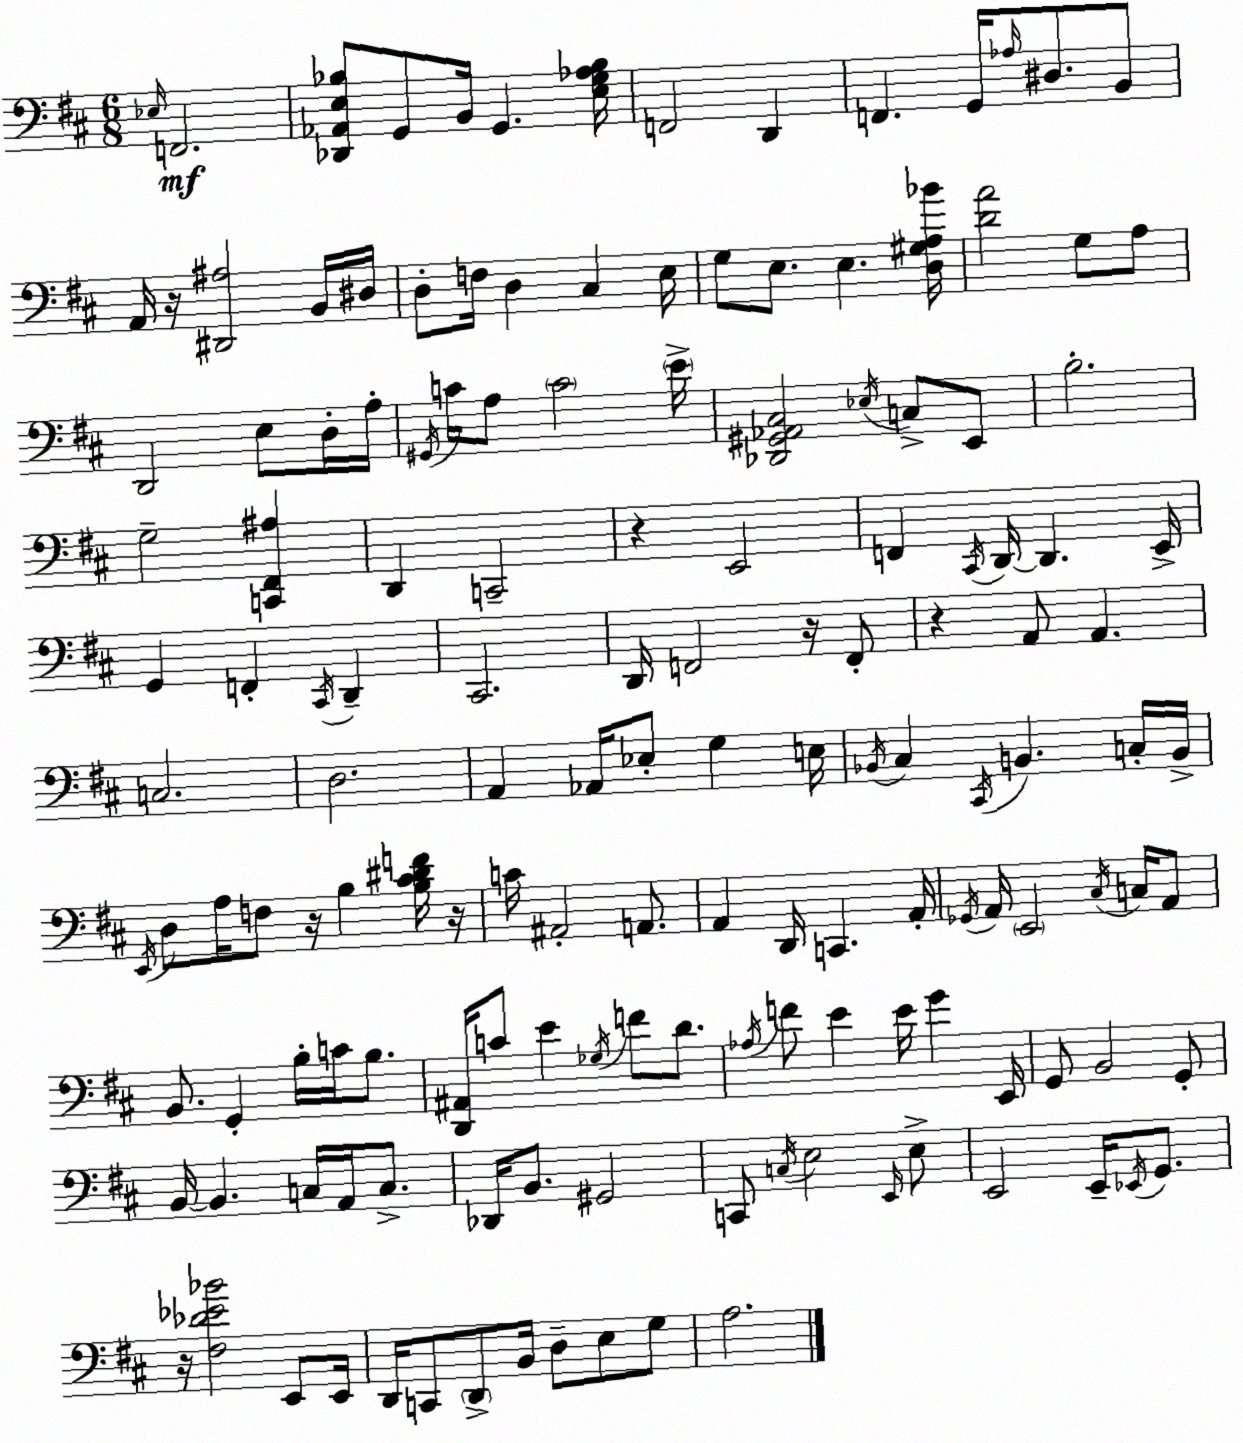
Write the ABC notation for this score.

X:1
T:
M:6/8
L:1/8
K:D clef=bass
{_E,/2} !mf!=F,,6 | [_D,,_A,,E,_B,] G,, =B,,/2 G,,3 [E,G,_A,_B,]/2 | =F,,4 D,,2 | =F,,3 G,,/2 {_A,/2} ^D,3/2 B,, |
A,,/2 z/2 [^D,,^A,]4 B,,/2 ^D,/2 | .D, =F,/2 D,2 C,2 E,/2 | G, E,3/2 E,3 [D,^G,A,_B]/2 | [DA]4 G, A, |
D,,4 E, .D,/2 .A,/2 | {/^G,,/2} =C/2 A, =C4 !accent!E/2 | [_D,,^G,,_A,,C,]4 {/_E,/2} !accent!=C, =E,, | .B,6 |
!tenuto!G,4 [=C,,F,,^A,]2 | D,,2 !tenuto!=C,,4 | z2 E,,4 | =F,,2 {/C,,/2} D,,/2- D,,3 !accent!E,,/2 |
G,,2 .=F,,2 {/C,,/2} !tenuto!D,,2 | C,,6 | D,,/2 =F,,4 z/2 .=F,, | z2 A,, A,,3 |
=C,6 | D,6 | A,,2 _A,,/2 ._E, G,2 =E,/2 | {/_B,,/2} C,2 {/C,,/2} =B,,3 .=C,/2 !accent!=B,,/2 |
{/E,,/2} D, A,/2 =F, z/2 B,2 [B,C^D=F]/2 z/2 | =C/2 .^A,,4 =A,,3/2 | A,,2 D,,/2 =C,,3 .A,,/2 | {/_G,,/2} A,,/2 E,,4 {/C,/2} =C,/2 A,, |
B,,3/2 .G,,2 .B,/2 =C/2 B,3/2 | [D,,^A,,]/2 =C E2 {/_G,/2} =F D3/2 | {/_A,/2} =F E2 E/2 G2 E,,/2 | G,, B,,4 .G,, |
B,,/2- B,,3 =C,/2 A,,/2 !accent!=C,3/2 | _D,,/2 B,,3/2 ^G,,4 | =C,, {/=C,/2} E,4 {E,,/2} !accent!E, | E,,4 !tenuto!E,,/2 {/_E,,/2} G,,3/2 |
z/2 [F,_D_E_B]4 =E,, =E,,/2 | D,,/2 =C,, !accent!D,, B,,/2 !tenuto!D, E, G, | A,6 |]